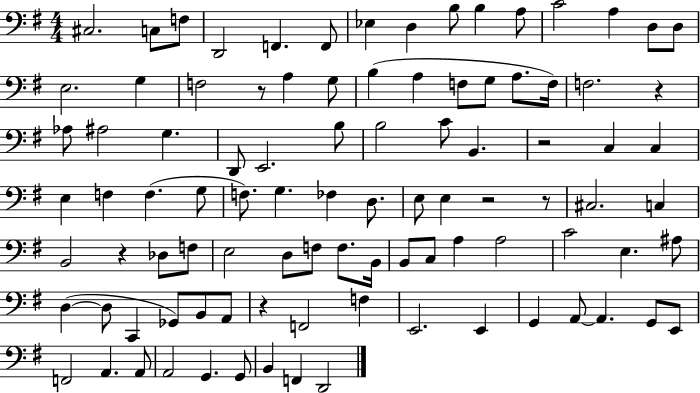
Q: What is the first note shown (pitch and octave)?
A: C#3